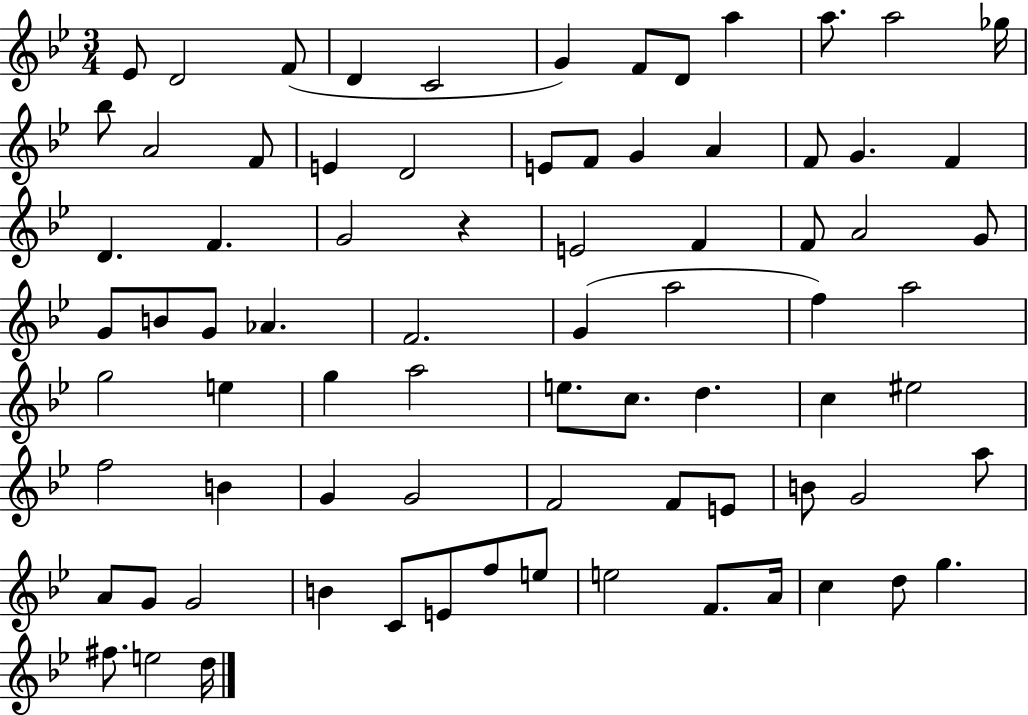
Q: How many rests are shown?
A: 1